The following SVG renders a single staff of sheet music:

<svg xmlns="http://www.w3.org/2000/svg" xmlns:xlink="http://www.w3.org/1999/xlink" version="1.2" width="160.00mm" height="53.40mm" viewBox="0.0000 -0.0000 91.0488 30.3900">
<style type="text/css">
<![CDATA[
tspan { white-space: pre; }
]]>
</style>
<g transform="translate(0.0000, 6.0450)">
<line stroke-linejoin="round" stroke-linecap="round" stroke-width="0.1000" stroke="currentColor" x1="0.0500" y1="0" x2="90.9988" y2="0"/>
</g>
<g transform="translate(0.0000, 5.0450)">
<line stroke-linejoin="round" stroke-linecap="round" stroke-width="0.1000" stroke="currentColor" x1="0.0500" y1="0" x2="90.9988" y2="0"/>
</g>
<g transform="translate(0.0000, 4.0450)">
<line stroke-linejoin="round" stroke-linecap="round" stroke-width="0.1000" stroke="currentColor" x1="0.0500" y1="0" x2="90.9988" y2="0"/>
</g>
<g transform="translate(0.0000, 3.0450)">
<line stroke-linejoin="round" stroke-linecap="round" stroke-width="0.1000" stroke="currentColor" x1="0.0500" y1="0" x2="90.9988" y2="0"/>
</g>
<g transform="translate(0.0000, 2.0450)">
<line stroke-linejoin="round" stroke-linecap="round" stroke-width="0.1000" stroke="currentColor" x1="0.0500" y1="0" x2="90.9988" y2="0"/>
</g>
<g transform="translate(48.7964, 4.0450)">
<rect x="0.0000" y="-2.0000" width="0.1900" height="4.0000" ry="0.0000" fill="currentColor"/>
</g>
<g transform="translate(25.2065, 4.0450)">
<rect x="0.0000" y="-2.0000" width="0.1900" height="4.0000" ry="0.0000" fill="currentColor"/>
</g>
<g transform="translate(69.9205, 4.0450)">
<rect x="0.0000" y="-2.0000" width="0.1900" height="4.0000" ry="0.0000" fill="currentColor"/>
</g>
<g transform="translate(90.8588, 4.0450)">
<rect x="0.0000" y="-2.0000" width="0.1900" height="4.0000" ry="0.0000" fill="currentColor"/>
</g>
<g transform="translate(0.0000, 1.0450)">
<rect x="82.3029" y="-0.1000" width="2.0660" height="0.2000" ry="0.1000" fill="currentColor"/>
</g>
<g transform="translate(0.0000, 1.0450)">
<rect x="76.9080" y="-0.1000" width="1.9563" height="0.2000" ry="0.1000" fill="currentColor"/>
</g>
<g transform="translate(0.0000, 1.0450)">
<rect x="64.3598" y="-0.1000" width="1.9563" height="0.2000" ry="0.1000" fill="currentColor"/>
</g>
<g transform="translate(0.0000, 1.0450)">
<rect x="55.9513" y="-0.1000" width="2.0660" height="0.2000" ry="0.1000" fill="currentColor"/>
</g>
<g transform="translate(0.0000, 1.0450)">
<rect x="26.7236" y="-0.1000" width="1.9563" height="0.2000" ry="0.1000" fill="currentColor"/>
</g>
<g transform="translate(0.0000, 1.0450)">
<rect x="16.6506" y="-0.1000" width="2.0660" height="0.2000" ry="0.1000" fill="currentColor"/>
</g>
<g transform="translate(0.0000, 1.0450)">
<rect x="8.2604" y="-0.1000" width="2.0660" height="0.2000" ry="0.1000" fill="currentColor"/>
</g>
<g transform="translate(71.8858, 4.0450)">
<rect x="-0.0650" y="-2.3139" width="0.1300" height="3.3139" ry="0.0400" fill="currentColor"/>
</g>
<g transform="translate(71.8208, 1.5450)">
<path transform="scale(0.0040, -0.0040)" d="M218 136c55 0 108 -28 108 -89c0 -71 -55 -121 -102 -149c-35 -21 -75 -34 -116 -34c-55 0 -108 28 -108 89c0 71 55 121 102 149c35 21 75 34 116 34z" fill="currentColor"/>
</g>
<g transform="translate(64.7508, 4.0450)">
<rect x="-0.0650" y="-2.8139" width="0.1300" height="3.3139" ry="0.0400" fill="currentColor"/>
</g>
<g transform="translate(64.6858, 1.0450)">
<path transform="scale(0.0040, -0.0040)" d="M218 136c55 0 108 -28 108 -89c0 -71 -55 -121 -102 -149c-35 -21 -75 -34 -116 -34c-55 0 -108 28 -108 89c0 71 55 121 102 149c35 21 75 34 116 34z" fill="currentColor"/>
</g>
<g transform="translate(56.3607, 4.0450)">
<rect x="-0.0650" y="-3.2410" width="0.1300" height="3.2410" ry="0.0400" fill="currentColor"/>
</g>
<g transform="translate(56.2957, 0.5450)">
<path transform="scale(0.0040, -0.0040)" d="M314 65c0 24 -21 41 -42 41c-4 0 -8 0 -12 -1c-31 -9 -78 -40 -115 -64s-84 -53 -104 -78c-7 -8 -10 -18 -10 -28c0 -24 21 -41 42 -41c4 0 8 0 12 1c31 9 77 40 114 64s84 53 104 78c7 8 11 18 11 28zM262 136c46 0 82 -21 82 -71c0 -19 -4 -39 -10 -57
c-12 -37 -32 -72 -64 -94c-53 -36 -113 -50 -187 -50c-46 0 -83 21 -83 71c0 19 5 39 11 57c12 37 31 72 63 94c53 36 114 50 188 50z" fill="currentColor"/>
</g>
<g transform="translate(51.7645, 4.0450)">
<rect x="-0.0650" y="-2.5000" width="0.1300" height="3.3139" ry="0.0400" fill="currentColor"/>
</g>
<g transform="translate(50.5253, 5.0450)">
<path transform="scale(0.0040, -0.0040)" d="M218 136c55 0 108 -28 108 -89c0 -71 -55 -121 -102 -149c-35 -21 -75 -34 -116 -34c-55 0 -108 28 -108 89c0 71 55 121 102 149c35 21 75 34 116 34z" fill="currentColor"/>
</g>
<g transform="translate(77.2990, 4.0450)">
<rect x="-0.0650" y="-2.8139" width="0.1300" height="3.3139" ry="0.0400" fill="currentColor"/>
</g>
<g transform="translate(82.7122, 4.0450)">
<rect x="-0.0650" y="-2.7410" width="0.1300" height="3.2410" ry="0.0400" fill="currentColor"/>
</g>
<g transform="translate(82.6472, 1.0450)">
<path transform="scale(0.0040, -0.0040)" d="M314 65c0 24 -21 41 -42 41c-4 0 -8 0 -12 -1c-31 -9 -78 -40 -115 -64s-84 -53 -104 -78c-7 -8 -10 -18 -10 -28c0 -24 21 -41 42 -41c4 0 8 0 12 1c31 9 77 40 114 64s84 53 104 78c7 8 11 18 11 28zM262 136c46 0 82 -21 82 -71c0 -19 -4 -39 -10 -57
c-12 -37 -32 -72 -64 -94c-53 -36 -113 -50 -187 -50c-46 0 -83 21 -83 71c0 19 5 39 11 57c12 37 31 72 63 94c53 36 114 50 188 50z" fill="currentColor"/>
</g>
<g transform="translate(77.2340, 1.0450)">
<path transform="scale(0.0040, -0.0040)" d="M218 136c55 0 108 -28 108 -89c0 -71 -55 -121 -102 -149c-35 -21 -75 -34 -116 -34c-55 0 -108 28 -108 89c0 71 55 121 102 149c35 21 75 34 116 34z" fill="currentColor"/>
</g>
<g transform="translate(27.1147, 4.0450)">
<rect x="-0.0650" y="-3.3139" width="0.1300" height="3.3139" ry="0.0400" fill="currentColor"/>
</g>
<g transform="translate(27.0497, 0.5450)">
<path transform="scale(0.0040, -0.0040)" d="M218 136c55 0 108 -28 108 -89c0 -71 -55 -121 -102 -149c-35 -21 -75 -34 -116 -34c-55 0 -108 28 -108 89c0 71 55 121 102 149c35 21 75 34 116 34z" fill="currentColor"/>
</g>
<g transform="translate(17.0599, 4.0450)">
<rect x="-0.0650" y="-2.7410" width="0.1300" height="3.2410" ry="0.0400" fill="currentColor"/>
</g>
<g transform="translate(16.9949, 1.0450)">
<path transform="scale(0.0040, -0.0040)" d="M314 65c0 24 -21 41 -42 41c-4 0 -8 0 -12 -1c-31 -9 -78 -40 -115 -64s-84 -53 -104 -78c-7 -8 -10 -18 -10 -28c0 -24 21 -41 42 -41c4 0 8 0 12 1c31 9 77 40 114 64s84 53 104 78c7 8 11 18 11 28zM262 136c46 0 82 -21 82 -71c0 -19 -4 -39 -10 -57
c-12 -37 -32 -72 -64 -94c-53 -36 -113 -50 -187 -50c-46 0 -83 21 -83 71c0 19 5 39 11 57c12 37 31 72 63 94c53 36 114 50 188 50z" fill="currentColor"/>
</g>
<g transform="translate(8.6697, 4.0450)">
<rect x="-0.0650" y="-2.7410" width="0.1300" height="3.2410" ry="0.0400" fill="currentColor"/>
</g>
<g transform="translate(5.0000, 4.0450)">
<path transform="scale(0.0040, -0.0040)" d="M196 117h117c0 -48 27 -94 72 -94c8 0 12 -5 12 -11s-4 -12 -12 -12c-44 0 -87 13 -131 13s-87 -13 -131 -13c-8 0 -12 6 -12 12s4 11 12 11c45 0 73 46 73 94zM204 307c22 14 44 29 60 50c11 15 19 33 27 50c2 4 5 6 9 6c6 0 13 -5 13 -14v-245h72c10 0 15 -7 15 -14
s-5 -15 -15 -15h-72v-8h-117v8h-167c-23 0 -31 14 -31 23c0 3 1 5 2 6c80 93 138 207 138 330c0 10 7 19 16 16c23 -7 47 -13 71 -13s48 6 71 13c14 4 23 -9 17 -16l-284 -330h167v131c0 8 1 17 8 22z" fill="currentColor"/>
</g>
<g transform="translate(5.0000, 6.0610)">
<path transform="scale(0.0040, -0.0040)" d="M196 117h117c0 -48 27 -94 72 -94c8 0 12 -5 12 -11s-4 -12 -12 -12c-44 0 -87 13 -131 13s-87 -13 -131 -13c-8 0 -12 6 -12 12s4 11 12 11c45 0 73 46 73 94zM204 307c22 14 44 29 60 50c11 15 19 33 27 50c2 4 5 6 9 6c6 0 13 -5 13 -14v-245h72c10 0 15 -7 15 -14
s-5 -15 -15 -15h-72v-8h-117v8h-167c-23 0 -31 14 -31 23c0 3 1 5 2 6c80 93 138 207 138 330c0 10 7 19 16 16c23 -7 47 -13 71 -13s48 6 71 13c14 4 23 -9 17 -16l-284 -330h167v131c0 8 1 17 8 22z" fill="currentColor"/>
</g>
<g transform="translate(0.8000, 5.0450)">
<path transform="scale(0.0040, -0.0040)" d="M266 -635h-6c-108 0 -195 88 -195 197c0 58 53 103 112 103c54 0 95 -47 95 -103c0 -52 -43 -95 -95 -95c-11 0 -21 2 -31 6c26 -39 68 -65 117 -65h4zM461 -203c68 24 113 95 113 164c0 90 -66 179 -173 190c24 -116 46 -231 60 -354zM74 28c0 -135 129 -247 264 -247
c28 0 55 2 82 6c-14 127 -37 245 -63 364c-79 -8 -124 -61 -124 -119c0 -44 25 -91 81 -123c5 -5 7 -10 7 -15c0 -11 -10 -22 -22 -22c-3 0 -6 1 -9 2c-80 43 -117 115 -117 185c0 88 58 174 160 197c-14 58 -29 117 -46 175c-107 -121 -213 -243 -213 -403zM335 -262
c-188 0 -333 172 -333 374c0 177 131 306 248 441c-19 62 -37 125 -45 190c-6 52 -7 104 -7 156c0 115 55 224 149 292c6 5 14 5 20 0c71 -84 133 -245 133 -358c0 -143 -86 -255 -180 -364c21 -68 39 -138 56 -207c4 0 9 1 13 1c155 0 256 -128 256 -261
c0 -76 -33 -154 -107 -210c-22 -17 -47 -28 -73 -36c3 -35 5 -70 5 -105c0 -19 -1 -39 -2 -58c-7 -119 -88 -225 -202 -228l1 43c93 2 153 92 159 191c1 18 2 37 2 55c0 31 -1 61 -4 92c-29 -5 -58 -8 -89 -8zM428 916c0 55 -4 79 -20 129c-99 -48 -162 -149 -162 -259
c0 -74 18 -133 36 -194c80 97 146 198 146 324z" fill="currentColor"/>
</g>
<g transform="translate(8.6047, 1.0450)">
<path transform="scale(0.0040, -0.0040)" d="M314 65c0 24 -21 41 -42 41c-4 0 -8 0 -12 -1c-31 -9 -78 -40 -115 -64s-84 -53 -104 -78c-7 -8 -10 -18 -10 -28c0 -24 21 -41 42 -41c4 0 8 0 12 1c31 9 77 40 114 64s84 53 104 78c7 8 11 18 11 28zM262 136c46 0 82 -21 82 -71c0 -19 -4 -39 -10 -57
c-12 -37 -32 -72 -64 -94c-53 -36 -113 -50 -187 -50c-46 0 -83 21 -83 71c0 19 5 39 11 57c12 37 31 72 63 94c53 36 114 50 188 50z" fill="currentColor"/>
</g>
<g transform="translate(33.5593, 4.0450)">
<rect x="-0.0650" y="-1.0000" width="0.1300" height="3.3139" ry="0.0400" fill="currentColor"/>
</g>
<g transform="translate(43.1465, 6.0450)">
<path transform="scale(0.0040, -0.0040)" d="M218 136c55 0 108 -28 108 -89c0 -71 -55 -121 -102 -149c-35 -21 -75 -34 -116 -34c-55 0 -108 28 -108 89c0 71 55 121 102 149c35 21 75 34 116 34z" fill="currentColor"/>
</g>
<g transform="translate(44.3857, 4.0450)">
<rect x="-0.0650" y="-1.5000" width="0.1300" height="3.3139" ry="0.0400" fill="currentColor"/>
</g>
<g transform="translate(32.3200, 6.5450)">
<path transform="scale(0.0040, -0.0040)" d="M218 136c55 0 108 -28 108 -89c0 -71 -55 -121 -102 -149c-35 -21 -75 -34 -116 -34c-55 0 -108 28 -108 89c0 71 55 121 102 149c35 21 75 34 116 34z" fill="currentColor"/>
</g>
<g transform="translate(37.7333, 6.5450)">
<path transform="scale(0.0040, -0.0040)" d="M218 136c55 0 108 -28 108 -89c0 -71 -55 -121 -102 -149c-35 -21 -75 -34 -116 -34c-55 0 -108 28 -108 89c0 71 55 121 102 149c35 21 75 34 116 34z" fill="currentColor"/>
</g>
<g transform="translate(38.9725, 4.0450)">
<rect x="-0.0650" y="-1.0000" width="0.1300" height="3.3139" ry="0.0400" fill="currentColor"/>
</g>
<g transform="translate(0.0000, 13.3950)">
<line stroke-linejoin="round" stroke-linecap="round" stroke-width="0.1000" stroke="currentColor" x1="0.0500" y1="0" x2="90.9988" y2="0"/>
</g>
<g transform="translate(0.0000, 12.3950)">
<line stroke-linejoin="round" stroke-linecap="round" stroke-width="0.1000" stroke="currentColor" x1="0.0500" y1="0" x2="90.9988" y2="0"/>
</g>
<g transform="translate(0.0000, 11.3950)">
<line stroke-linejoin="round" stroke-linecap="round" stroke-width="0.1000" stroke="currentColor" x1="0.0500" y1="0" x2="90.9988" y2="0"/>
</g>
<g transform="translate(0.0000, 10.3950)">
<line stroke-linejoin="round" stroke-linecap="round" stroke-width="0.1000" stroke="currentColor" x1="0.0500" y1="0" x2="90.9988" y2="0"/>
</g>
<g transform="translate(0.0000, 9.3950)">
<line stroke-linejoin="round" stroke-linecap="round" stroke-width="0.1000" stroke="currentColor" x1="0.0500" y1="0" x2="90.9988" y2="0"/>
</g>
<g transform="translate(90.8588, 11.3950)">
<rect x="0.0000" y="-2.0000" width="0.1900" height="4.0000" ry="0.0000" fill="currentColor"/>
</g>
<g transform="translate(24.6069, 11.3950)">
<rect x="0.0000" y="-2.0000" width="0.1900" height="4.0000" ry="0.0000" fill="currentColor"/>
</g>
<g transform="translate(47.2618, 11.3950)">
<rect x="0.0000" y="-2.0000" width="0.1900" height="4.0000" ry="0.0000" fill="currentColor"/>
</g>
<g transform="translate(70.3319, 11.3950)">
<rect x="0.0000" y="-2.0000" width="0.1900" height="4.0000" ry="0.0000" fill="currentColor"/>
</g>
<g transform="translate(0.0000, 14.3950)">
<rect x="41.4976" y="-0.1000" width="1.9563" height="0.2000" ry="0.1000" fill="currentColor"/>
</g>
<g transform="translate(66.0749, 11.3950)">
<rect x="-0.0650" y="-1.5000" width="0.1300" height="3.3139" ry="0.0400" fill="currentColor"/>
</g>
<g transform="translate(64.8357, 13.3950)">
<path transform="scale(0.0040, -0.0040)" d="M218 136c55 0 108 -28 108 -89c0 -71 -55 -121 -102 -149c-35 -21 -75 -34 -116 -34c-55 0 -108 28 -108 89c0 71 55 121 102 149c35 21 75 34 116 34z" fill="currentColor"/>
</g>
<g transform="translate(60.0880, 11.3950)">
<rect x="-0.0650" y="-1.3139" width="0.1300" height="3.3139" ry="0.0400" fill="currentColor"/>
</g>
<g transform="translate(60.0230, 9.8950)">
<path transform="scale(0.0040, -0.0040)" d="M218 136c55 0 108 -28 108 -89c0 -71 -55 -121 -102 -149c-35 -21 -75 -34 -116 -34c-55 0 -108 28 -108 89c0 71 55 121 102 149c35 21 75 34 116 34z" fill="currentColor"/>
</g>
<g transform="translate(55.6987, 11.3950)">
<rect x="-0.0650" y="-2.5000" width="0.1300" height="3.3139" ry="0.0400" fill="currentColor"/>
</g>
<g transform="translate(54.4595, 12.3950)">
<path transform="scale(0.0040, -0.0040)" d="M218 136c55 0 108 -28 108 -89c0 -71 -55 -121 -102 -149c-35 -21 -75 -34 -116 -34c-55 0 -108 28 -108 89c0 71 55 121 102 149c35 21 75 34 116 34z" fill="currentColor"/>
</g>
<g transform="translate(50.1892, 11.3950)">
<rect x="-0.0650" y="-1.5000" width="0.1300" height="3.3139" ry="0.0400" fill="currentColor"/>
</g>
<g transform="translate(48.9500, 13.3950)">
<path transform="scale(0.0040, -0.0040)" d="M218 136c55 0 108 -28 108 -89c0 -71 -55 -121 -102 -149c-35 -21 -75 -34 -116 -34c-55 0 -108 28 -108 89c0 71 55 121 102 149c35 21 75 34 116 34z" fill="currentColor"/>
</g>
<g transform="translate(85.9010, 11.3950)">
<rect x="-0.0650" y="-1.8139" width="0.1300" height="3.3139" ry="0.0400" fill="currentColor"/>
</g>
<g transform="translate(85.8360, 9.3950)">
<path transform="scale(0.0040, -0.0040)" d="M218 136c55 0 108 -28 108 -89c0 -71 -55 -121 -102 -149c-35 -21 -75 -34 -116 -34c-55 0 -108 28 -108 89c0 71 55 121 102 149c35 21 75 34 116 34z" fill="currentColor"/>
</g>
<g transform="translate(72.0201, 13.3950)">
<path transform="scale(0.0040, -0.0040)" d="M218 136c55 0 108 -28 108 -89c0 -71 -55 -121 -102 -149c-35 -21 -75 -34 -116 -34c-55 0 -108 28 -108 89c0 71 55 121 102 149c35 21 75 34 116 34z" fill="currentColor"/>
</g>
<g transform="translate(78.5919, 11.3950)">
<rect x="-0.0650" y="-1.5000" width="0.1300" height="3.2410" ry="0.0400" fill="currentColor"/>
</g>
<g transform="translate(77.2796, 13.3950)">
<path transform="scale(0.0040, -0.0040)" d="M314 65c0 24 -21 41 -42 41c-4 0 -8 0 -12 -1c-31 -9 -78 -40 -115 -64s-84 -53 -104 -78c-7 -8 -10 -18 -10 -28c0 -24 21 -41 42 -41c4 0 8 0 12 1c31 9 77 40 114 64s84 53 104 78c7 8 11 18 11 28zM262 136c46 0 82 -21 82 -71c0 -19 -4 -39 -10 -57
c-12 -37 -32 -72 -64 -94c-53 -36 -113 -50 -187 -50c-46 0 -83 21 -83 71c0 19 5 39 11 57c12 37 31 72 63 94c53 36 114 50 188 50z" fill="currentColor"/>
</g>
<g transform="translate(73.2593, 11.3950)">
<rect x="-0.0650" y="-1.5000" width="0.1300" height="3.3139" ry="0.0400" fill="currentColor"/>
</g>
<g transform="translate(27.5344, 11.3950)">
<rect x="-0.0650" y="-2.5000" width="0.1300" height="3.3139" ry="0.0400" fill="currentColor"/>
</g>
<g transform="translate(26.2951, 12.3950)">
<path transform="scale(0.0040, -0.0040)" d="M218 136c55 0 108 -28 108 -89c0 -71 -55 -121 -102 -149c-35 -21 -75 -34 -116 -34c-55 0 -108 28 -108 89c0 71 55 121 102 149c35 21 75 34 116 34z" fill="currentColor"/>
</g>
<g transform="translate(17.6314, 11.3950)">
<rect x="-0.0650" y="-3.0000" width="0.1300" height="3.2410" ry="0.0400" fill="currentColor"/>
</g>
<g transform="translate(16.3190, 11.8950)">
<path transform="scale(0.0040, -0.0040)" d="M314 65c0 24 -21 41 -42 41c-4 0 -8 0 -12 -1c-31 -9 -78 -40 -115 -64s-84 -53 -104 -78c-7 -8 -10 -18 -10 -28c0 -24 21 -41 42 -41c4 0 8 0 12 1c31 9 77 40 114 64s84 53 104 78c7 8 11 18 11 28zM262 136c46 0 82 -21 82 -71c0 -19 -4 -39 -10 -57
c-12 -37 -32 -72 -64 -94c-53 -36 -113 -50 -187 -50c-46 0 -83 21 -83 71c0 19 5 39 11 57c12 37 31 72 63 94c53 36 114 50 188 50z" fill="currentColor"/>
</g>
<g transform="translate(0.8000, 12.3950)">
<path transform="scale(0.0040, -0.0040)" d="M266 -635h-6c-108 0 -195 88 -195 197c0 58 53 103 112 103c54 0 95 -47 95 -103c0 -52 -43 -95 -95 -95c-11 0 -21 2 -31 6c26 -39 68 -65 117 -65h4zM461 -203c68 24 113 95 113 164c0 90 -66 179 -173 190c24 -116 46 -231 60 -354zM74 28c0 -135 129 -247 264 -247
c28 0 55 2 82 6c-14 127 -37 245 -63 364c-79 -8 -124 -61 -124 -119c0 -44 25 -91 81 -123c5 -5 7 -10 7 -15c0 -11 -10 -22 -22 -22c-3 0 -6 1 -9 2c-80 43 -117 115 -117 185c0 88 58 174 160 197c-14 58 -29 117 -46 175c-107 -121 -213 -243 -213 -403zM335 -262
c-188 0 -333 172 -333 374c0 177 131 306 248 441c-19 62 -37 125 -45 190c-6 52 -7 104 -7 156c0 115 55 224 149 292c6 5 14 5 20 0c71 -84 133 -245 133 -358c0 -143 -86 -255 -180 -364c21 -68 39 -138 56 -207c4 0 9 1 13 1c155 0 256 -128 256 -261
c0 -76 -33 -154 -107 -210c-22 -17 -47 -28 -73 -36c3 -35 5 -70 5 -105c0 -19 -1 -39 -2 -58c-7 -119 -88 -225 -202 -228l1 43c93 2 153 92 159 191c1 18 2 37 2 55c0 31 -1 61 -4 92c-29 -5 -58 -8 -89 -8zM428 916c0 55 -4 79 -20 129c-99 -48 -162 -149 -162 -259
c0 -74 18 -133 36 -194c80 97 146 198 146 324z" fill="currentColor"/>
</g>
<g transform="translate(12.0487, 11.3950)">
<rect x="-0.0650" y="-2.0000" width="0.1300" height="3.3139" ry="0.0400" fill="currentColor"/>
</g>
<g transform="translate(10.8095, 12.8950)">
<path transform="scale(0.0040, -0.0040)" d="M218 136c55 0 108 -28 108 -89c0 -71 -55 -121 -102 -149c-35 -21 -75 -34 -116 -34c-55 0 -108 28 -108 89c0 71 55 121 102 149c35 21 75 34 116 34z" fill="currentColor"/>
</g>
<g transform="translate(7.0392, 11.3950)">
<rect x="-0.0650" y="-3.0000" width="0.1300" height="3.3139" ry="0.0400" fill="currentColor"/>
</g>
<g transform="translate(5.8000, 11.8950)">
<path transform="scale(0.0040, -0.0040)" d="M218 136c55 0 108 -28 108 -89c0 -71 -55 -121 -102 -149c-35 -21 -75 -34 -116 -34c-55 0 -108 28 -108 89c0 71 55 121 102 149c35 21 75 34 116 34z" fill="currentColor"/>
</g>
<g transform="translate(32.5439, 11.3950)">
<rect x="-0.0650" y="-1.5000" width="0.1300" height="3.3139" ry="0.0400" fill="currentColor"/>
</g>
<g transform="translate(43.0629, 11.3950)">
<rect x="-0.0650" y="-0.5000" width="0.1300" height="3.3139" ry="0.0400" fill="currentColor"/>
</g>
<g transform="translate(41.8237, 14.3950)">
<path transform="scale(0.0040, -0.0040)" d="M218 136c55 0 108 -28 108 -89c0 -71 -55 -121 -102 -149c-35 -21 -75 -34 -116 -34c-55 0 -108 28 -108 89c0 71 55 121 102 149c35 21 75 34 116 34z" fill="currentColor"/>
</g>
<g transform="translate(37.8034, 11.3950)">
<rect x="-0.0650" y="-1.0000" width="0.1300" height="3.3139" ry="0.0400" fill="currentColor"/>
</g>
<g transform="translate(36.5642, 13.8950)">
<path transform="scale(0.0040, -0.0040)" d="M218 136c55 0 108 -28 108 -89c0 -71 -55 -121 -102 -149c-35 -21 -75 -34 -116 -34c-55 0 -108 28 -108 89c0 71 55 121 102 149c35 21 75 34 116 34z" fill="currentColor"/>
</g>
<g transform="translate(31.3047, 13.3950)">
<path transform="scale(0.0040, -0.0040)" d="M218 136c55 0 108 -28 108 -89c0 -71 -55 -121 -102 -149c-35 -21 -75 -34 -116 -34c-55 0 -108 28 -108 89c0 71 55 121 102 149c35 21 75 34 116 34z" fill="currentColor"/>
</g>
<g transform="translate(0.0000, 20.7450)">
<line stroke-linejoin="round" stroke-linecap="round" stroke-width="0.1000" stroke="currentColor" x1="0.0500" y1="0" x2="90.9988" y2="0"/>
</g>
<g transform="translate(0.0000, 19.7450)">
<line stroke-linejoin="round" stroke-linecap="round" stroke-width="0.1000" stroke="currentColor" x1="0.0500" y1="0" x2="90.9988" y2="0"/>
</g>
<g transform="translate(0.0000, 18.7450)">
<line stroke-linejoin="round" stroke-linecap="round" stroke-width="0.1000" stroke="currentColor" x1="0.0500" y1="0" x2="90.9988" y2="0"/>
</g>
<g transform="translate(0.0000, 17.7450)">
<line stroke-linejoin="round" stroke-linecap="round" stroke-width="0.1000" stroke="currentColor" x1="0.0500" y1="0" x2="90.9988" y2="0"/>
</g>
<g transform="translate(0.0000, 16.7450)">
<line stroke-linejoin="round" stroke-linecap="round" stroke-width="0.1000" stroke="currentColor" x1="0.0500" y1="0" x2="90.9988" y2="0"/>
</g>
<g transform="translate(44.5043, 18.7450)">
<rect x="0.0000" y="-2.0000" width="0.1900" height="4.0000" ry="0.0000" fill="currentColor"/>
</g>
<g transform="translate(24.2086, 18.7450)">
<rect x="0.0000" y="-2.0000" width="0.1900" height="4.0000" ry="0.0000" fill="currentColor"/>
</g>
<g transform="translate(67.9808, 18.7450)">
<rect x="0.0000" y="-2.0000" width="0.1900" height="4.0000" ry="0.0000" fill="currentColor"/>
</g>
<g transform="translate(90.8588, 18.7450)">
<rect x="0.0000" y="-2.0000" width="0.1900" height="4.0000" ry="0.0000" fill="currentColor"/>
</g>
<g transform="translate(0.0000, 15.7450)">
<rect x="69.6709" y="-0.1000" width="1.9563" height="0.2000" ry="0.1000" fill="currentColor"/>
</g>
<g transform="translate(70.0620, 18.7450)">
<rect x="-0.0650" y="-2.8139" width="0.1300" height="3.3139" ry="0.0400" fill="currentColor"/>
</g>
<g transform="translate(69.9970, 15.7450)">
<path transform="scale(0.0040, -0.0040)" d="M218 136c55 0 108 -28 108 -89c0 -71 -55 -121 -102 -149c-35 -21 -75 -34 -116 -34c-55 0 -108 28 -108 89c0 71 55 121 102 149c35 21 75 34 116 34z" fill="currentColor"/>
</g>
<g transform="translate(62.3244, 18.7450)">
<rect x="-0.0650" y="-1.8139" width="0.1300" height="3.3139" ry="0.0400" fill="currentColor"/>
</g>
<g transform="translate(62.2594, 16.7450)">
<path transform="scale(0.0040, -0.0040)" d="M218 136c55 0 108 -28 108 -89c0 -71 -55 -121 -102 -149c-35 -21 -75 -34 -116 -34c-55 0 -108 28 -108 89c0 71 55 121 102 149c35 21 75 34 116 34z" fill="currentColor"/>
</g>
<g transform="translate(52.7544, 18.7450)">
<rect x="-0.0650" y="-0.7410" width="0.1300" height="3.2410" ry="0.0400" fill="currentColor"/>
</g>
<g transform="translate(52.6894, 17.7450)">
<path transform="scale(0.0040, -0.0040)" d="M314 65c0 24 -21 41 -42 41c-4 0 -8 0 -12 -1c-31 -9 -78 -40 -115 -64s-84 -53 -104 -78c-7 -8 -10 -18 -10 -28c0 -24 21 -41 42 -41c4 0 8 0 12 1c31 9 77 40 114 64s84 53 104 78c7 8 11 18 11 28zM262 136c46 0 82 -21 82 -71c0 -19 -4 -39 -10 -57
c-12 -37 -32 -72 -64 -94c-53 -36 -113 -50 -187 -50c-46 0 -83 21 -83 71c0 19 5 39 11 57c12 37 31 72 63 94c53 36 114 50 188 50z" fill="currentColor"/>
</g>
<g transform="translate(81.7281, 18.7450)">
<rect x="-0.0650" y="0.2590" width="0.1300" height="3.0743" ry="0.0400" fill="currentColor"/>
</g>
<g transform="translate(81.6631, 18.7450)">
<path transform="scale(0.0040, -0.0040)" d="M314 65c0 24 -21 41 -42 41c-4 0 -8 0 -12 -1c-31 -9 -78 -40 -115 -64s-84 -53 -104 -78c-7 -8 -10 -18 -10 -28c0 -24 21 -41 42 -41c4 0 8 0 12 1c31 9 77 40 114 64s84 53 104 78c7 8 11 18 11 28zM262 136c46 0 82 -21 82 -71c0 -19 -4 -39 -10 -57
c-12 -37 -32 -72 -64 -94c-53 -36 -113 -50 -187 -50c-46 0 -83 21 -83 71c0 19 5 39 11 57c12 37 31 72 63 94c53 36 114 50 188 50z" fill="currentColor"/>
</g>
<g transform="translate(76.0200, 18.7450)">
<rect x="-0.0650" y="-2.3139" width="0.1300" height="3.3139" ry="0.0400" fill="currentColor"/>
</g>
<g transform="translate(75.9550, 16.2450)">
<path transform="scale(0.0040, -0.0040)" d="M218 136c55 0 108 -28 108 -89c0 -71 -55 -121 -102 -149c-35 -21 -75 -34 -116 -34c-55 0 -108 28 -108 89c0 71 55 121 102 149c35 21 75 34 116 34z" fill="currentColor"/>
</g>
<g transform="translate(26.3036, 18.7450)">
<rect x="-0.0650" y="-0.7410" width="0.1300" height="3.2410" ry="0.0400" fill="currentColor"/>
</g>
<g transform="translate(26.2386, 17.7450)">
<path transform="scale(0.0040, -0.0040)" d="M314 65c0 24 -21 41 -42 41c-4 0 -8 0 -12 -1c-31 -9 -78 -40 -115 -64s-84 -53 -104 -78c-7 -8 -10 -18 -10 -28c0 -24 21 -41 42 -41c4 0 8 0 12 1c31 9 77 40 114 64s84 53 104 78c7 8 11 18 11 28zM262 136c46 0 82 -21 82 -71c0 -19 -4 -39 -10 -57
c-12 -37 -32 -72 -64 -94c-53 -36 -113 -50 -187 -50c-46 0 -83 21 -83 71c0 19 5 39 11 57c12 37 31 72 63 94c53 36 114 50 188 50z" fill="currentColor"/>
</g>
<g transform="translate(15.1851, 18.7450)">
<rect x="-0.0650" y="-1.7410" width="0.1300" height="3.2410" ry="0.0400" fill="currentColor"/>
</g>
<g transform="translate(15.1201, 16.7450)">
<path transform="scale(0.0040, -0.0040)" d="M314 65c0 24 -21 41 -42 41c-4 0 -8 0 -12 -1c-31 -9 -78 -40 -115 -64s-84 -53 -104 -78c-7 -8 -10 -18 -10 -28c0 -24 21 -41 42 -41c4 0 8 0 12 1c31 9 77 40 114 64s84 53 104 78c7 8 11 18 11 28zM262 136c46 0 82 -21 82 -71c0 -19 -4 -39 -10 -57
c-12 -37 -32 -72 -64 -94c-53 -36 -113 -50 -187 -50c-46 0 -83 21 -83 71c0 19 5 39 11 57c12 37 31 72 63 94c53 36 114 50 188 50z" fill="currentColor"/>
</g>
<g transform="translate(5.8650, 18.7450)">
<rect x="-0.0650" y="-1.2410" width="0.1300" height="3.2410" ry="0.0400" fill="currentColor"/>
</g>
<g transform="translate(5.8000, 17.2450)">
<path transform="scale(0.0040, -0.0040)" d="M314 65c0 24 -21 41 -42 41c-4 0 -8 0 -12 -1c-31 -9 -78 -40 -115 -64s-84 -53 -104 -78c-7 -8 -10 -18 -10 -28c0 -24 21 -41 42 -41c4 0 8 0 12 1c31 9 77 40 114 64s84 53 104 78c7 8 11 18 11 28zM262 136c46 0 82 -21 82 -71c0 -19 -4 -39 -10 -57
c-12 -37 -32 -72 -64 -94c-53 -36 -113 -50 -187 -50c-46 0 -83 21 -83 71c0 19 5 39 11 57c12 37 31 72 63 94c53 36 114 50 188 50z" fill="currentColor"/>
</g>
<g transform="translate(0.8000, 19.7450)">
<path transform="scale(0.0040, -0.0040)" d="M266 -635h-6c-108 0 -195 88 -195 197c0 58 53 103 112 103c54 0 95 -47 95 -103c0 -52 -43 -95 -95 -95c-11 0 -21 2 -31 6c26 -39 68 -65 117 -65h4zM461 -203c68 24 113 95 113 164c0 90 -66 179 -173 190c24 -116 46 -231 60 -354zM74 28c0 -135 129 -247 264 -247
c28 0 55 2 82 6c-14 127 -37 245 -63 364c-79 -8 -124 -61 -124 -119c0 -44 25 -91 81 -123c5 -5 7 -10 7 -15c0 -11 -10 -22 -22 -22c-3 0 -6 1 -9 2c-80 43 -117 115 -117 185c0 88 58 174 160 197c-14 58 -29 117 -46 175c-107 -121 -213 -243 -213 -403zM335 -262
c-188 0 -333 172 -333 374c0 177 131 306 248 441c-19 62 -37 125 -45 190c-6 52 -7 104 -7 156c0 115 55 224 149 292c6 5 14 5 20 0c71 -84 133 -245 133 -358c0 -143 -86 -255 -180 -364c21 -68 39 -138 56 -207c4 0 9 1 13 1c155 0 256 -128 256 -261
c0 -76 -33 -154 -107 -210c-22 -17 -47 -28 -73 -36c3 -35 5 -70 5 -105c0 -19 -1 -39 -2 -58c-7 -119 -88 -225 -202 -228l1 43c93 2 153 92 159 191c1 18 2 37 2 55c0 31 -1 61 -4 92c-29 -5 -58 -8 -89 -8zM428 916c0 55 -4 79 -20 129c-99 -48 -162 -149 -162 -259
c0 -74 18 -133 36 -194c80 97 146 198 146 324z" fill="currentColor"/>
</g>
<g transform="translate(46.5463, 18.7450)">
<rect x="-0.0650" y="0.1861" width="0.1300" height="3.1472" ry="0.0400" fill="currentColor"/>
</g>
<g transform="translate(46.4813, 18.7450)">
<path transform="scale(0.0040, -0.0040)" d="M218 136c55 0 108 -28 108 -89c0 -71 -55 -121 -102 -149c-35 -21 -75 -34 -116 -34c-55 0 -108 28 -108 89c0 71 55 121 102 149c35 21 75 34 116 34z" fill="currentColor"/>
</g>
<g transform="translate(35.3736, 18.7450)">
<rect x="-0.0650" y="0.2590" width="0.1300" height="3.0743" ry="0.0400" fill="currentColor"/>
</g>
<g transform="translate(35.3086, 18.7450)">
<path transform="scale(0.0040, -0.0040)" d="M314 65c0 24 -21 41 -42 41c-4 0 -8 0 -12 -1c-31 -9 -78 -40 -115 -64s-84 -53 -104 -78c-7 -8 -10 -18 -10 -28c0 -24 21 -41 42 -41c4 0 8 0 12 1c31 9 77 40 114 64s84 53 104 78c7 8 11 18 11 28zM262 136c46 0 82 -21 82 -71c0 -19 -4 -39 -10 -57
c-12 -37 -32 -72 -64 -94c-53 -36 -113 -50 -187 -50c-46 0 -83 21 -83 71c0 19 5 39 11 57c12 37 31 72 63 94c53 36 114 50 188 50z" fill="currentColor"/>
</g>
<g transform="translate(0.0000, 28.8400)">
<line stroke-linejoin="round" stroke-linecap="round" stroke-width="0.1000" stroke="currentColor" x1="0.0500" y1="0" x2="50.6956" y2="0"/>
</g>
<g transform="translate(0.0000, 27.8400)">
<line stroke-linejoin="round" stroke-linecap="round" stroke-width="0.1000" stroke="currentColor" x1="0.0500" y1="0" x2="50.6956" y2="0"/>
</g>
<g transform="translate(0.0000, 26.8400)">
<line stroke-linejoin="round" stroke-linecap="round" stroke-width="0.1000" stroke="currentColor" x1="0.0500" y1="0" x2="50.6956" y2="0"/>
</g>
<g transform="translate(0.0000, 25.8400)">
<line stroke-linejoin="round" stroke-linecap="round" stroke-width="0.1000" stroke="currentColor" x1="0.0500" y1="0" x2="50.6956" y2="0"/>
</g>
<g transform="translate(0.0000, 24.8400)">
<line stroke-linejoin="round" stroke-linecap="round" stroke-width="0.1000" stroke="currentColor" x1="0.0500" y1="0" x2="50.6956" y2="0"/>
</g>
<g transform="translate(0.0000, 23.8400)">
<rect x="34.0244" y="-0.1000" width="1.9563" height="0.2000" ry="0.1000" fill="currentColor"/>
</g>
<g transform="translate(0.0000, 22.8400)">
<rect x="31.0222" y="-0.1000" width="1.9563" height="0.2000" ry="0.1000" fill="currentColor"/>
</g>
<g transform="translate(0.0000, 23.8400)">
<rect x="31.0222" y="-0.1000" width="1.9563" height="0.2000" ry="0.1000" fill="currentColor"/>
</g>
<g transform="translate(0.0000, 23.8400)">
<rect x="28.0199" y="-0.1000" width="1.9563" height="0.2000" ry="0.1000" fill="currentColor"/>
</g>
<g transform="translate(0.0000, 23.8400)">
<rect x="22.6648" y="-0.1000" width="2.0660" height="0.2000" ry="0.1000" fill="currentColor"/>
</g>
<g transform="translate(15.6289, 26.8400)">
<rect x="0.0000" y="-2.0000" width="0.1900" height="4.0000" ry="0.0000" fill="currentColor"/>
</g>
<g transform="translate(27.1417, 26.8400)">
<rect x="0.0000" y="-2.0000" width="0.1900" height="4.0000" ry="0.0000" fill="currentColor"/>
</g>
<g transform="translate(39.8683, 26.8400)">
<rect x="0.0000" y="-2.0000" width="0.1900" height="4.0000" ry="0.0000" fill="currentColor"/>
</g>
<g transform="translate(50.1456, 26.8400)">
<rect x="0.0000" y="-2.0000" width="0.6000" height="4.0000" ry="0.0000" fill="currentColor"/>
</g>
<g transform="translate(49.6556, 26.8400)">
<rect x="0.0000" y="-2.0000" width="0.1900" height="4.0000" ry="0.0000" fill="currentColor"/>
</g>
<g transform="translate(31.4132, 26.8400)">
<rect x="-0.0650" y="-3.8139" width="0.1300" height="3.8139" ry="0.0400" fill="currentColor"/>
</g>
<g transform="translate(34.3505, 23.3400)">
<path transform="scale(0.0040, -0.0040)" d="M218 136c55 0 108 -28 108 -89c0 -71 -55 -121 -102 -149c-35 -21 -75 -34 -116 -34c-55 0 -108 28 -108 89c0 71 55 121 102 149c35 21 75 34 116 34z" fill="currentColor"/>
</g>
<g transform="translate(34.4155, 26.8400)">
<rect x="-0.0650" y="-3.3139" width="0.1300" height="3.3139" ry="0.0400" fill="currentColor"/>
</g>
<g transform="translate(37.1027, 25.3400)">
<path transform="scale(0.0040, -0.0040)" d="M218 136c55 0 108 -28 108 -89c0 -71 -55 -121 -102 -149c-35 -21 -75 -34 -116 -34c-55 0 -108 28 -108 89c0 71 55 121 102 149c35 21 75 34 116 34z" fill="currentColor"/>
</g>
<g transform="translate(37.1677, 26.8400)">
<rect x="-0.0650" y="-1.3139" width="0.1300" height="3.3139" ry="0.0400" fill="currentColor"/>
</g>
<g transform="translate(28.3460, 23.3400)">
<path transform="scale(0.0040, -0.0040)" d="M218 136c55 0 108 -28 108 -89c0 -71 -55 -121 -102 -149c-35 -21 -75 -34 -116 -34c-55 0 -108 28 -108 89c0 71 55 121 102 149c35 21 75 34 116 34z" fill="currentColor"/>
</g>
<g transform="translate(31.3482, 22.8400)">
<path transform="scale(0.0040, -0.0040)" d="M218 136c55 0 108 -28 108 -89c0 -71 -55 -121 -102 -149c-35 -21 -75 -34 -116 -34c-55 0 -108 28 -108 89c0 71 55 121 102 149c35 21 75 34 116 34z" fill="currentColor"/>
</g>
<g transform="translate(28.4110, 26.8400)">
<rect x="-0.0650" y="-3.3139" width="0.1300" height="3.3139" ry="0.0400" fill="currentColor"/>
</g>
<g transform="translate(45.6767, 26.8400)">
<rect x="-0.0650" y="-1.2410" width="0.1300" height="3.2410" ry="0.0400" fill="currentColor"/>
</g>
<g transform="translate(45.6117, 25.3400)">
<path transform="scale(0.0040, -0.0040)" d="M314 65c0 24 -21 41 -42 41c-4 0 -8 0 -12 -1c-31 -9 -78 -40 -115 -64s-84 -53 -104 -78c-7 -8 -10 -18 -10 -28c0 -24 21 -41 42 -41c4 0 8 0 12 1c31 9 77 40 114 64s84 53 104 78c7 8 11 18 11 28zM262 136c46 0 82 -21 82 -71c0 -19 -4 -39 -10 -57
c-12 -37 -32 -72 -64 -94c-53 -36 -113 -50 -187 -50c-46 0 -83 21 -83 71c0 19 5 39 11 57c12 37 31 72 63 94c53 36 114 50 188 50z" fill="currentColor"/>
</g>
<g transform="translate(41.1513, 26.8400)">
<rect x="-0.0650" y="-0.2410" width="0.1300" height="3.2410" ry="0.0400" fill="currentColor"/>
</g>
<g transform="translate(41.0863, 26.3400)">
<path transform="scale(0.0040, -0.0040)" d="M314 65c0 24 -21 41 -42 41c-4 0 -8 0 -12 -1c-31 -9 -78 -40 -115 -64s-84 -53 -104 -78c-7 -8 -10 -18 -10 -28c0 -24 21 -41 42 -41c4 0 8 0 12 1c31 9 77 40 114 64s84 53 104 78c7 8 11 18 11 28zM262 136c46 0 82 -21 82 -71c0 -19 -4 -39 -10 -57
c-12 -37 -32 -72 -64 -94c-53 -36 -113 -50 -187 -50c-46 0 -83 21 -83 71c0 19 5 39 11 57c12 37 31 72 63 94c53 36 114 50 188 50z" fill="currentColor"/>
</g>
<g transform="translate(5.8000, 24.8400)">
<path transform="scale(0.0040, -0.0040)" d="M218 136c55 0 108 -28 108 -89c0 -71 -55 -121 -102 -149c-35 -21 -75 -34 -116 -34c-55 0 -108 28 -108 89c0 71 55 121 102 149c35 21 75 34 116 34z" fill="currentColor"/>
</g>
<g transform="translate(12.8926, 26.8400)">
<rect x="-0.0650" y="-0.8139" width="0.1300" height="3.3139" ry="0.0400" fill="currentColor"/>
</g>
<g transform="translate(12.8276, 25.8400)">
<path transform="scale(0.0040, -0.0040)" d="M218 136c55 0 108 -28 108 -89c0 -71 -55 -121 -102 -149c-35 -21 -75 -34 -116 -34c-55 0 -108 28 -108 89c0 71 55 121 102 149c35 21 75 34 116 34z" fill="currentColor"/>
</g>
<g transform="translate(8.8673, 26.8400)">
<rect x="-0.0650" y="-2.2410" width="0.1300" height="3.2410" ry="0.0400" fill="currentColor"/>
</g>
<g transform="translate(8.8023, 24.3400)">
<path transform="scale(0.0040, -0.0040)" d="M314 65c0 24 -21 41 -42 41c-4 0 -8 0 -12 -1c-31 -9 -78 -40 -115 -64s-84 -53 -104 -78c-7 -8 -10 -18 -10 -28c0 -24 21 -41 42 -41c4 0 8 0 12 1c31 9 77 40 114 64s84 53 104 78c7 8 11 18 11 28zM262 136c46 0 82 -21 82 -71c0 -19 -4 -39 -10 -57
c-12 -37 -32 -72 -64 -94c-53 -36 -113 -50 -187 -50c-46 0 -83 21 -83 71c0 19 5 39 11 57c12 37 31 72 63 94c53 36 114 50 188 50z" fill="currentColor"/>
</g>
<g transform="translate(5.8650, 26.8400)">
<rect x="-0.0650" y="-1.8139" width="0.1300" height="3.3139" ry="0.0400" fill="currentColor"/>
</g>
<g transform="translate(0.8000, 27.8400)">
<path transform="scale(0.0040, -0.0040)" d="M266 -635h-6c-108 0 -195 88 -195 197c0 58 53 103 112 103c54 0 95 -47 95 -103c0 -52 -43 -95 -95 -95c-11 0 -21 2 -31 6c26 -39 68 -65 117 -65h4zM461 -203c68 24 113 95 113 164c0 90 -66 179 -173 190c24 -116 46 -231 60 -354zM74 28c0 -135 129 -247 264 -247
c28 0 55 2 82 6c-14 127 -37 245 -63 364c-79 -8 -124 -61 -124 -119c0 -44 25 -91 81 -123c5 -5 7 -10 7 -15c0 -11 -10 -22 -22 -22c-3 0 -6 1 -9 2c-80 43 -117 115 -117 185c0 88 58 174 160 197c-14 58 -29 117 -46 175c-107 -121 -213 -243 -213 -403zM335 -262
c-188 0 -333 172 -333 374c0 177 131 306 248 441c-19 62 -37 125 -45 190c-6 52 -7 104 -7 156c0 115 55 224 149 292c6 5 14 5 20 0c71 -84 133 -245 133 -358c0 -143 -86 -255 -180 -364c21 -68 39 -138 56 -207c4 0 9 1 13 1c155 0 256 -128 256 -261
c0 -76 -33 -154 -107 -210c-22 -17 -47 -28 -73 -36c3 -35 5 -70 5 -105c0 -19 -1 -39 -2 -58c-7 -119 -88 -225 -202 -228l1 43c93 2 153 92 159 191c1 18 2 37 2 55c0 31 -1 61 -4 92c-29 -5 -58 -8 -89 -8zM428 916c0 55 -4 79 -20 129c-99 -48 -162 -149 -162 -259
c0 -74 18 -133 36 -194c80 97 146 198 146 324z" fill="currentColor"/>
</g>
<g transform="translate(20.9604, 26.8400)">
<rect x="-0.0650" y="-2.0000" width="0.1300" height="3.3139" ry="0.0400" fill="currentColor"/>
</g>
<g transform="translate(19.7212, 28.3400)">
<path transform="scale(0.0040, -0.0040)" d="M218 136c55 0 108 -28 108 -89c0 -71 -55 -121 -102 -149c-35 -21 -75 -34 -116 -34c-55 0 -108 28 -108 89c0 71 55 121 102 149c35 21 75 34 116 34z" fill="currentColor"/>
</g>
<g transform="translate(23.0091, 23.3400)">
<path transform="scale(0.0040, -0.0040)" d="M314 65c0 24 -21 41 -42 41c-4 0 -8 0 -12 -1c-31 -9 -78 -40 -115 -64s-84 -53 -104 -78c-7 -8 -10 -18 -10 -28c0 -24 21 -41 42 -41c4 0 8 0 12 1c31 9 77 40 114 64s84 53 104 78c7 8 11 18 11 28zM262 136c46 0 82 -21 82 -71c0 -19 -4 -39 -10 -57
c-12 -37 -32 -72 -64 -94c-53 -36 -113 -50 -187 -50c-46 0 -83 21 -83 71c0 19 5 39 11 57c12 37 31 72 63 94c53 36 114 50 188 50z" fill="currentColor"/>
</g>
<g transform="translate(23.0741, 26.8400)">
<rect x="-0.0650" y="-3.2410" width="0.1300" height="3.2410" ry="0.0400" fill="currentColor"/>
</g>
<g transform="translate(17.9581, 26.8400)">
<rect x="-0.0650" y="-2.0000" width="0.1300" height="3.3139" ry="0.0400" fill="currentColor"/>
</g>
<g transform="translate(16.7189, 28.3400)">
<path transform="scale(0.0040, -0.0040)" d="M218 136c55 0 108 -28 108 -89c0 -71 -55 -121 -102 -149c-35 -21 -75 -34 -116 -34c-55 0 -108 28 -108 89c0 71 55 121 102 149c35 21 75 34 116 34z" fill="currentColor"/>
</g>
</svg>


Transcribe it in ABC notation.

X:1
T:
M:4/4
L:1/8
K:C
a4 a4 | b2 D2 D2 E2 | G2 b4 a2 | g2 a2 a4 |
A2 F2 A4 | G2 E2 D2 C2 | E2 G2 e2 E2 | E2 E4 f2 |
e4 f4 | d4 B4 | B2 d4 f2 | a2 g2 B4 |
f2 g4 d2 | F2 F2 b4 | b2 c'2 b2 e2 | c4 e4 |]